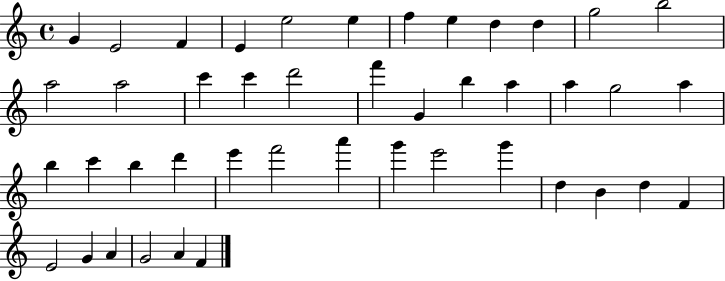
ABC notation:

X:1
T:
M:C
L:1/8
K:C
G2 E4 F2 | E2 e4 e2 | f2 e2 d2 d2 | g4 b4 |
a4 a4 | c'2 c'2 d'4 | f'2 G2 b2 a2 | a2 g4 a2 |
b2 c'2 b2 d'2 | e'2 f'4 a'2 | g'2 e'4 g'2 | d2 B2 d2 F2 |
E4 G2 A2 | G4 A2 F2 |]